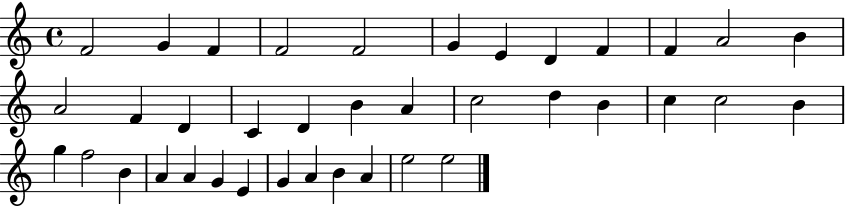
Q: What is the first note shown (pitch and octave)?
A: F4